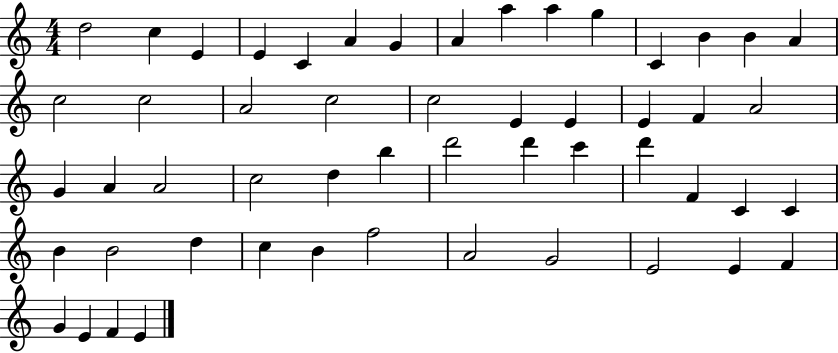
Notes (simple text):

D5/h C5/q E4/q E4/q C4/q A4/q G4/q A4/q A5/q A5/q G5/q C4/q B4/q B4/q A4/q C5/h C5/h A4/h C5/h C5/h E4/q E4/q E4/q F4/q A4/h G4/q A4/q A4/h C5/h D5/q B5/q D6/h D6/q C6/q D6/q F4/q C4/q C4/q B4/q B4/h D5/q C5/q B4/q F5/h A4/h G4/h E4/h E4/q F4/q G4/q E4/q F4/q E4/q